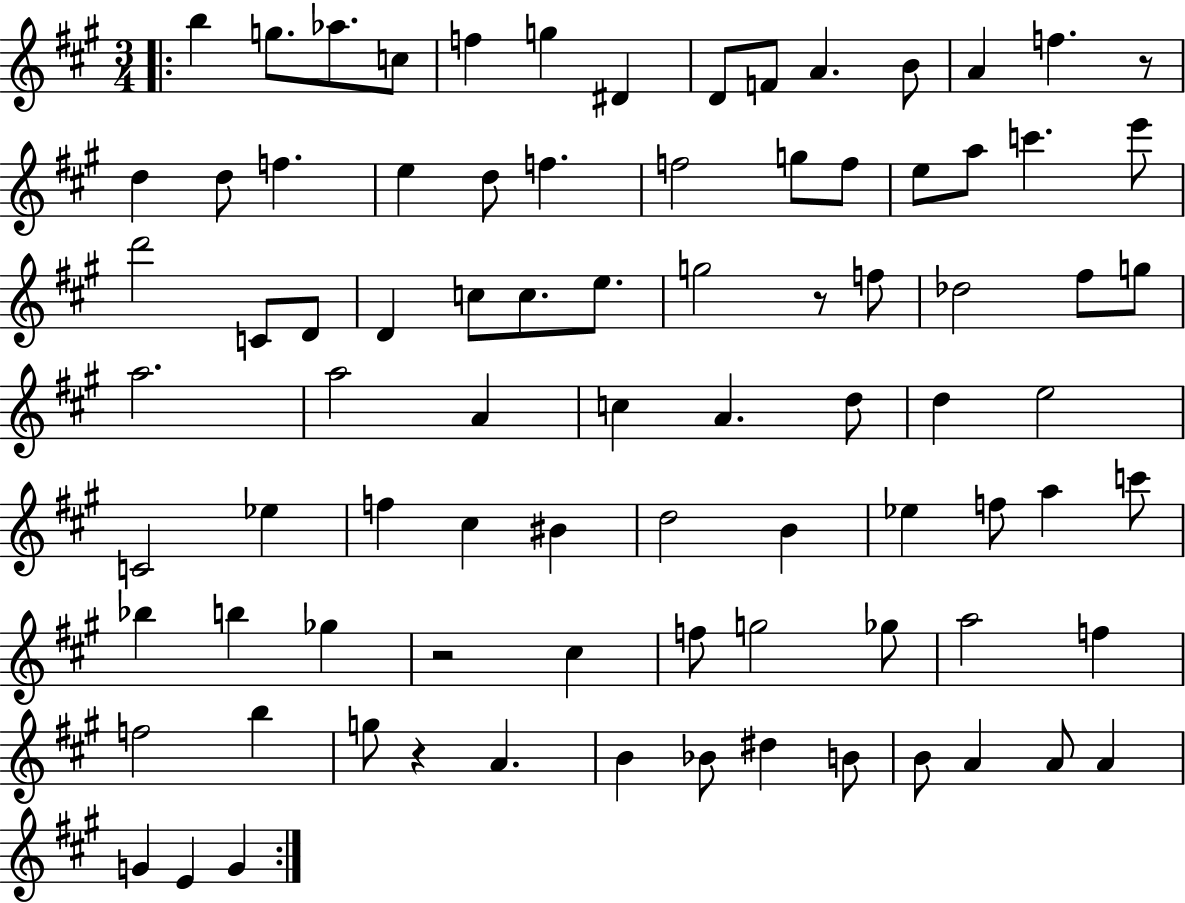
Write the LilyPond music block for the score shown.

{
  \clef treble
  \numericTimeSignature
  \time 3/4
  \key a \major
  \repeat volta 2 { \bar ".|:" b''4 g''8. aes''8. c''8 | f''4 g''4 dis'4 | d'8 f'8 a'4. b'8 | a'4 f''4. r8 | \break d''4 d''8 f''4. | e''4 d''8 f''4. | f''2 g''8 f''8 | e''8 a''8 c'''4. e'''8 | \break d'''2 c'8 d'8 | d'4 c''8 c''8. e''8. | g''2 r8 f''8 | des''2 fis''8 g''8 | \break a''2. | a''2 a'4 | c''4 a'4. d''8 | d''4 e''2 | \break c'2 ees''4 | f''4 cis''4 bis'4 | d''2 b'4 | ees''4 f''8 a''4 c'''8 | \break bes''4 b''4 ges''4 | r2 cis''4 | f''8 g''2 ges''8 | a''2 f''4 | \break f''2 b''4 | g''8 r4 a'4. | b'4 bes'8 dis''4 b'8 | b'8 a'4 a'8 a'4 | \break g'4 e'4 g'4 | }
}